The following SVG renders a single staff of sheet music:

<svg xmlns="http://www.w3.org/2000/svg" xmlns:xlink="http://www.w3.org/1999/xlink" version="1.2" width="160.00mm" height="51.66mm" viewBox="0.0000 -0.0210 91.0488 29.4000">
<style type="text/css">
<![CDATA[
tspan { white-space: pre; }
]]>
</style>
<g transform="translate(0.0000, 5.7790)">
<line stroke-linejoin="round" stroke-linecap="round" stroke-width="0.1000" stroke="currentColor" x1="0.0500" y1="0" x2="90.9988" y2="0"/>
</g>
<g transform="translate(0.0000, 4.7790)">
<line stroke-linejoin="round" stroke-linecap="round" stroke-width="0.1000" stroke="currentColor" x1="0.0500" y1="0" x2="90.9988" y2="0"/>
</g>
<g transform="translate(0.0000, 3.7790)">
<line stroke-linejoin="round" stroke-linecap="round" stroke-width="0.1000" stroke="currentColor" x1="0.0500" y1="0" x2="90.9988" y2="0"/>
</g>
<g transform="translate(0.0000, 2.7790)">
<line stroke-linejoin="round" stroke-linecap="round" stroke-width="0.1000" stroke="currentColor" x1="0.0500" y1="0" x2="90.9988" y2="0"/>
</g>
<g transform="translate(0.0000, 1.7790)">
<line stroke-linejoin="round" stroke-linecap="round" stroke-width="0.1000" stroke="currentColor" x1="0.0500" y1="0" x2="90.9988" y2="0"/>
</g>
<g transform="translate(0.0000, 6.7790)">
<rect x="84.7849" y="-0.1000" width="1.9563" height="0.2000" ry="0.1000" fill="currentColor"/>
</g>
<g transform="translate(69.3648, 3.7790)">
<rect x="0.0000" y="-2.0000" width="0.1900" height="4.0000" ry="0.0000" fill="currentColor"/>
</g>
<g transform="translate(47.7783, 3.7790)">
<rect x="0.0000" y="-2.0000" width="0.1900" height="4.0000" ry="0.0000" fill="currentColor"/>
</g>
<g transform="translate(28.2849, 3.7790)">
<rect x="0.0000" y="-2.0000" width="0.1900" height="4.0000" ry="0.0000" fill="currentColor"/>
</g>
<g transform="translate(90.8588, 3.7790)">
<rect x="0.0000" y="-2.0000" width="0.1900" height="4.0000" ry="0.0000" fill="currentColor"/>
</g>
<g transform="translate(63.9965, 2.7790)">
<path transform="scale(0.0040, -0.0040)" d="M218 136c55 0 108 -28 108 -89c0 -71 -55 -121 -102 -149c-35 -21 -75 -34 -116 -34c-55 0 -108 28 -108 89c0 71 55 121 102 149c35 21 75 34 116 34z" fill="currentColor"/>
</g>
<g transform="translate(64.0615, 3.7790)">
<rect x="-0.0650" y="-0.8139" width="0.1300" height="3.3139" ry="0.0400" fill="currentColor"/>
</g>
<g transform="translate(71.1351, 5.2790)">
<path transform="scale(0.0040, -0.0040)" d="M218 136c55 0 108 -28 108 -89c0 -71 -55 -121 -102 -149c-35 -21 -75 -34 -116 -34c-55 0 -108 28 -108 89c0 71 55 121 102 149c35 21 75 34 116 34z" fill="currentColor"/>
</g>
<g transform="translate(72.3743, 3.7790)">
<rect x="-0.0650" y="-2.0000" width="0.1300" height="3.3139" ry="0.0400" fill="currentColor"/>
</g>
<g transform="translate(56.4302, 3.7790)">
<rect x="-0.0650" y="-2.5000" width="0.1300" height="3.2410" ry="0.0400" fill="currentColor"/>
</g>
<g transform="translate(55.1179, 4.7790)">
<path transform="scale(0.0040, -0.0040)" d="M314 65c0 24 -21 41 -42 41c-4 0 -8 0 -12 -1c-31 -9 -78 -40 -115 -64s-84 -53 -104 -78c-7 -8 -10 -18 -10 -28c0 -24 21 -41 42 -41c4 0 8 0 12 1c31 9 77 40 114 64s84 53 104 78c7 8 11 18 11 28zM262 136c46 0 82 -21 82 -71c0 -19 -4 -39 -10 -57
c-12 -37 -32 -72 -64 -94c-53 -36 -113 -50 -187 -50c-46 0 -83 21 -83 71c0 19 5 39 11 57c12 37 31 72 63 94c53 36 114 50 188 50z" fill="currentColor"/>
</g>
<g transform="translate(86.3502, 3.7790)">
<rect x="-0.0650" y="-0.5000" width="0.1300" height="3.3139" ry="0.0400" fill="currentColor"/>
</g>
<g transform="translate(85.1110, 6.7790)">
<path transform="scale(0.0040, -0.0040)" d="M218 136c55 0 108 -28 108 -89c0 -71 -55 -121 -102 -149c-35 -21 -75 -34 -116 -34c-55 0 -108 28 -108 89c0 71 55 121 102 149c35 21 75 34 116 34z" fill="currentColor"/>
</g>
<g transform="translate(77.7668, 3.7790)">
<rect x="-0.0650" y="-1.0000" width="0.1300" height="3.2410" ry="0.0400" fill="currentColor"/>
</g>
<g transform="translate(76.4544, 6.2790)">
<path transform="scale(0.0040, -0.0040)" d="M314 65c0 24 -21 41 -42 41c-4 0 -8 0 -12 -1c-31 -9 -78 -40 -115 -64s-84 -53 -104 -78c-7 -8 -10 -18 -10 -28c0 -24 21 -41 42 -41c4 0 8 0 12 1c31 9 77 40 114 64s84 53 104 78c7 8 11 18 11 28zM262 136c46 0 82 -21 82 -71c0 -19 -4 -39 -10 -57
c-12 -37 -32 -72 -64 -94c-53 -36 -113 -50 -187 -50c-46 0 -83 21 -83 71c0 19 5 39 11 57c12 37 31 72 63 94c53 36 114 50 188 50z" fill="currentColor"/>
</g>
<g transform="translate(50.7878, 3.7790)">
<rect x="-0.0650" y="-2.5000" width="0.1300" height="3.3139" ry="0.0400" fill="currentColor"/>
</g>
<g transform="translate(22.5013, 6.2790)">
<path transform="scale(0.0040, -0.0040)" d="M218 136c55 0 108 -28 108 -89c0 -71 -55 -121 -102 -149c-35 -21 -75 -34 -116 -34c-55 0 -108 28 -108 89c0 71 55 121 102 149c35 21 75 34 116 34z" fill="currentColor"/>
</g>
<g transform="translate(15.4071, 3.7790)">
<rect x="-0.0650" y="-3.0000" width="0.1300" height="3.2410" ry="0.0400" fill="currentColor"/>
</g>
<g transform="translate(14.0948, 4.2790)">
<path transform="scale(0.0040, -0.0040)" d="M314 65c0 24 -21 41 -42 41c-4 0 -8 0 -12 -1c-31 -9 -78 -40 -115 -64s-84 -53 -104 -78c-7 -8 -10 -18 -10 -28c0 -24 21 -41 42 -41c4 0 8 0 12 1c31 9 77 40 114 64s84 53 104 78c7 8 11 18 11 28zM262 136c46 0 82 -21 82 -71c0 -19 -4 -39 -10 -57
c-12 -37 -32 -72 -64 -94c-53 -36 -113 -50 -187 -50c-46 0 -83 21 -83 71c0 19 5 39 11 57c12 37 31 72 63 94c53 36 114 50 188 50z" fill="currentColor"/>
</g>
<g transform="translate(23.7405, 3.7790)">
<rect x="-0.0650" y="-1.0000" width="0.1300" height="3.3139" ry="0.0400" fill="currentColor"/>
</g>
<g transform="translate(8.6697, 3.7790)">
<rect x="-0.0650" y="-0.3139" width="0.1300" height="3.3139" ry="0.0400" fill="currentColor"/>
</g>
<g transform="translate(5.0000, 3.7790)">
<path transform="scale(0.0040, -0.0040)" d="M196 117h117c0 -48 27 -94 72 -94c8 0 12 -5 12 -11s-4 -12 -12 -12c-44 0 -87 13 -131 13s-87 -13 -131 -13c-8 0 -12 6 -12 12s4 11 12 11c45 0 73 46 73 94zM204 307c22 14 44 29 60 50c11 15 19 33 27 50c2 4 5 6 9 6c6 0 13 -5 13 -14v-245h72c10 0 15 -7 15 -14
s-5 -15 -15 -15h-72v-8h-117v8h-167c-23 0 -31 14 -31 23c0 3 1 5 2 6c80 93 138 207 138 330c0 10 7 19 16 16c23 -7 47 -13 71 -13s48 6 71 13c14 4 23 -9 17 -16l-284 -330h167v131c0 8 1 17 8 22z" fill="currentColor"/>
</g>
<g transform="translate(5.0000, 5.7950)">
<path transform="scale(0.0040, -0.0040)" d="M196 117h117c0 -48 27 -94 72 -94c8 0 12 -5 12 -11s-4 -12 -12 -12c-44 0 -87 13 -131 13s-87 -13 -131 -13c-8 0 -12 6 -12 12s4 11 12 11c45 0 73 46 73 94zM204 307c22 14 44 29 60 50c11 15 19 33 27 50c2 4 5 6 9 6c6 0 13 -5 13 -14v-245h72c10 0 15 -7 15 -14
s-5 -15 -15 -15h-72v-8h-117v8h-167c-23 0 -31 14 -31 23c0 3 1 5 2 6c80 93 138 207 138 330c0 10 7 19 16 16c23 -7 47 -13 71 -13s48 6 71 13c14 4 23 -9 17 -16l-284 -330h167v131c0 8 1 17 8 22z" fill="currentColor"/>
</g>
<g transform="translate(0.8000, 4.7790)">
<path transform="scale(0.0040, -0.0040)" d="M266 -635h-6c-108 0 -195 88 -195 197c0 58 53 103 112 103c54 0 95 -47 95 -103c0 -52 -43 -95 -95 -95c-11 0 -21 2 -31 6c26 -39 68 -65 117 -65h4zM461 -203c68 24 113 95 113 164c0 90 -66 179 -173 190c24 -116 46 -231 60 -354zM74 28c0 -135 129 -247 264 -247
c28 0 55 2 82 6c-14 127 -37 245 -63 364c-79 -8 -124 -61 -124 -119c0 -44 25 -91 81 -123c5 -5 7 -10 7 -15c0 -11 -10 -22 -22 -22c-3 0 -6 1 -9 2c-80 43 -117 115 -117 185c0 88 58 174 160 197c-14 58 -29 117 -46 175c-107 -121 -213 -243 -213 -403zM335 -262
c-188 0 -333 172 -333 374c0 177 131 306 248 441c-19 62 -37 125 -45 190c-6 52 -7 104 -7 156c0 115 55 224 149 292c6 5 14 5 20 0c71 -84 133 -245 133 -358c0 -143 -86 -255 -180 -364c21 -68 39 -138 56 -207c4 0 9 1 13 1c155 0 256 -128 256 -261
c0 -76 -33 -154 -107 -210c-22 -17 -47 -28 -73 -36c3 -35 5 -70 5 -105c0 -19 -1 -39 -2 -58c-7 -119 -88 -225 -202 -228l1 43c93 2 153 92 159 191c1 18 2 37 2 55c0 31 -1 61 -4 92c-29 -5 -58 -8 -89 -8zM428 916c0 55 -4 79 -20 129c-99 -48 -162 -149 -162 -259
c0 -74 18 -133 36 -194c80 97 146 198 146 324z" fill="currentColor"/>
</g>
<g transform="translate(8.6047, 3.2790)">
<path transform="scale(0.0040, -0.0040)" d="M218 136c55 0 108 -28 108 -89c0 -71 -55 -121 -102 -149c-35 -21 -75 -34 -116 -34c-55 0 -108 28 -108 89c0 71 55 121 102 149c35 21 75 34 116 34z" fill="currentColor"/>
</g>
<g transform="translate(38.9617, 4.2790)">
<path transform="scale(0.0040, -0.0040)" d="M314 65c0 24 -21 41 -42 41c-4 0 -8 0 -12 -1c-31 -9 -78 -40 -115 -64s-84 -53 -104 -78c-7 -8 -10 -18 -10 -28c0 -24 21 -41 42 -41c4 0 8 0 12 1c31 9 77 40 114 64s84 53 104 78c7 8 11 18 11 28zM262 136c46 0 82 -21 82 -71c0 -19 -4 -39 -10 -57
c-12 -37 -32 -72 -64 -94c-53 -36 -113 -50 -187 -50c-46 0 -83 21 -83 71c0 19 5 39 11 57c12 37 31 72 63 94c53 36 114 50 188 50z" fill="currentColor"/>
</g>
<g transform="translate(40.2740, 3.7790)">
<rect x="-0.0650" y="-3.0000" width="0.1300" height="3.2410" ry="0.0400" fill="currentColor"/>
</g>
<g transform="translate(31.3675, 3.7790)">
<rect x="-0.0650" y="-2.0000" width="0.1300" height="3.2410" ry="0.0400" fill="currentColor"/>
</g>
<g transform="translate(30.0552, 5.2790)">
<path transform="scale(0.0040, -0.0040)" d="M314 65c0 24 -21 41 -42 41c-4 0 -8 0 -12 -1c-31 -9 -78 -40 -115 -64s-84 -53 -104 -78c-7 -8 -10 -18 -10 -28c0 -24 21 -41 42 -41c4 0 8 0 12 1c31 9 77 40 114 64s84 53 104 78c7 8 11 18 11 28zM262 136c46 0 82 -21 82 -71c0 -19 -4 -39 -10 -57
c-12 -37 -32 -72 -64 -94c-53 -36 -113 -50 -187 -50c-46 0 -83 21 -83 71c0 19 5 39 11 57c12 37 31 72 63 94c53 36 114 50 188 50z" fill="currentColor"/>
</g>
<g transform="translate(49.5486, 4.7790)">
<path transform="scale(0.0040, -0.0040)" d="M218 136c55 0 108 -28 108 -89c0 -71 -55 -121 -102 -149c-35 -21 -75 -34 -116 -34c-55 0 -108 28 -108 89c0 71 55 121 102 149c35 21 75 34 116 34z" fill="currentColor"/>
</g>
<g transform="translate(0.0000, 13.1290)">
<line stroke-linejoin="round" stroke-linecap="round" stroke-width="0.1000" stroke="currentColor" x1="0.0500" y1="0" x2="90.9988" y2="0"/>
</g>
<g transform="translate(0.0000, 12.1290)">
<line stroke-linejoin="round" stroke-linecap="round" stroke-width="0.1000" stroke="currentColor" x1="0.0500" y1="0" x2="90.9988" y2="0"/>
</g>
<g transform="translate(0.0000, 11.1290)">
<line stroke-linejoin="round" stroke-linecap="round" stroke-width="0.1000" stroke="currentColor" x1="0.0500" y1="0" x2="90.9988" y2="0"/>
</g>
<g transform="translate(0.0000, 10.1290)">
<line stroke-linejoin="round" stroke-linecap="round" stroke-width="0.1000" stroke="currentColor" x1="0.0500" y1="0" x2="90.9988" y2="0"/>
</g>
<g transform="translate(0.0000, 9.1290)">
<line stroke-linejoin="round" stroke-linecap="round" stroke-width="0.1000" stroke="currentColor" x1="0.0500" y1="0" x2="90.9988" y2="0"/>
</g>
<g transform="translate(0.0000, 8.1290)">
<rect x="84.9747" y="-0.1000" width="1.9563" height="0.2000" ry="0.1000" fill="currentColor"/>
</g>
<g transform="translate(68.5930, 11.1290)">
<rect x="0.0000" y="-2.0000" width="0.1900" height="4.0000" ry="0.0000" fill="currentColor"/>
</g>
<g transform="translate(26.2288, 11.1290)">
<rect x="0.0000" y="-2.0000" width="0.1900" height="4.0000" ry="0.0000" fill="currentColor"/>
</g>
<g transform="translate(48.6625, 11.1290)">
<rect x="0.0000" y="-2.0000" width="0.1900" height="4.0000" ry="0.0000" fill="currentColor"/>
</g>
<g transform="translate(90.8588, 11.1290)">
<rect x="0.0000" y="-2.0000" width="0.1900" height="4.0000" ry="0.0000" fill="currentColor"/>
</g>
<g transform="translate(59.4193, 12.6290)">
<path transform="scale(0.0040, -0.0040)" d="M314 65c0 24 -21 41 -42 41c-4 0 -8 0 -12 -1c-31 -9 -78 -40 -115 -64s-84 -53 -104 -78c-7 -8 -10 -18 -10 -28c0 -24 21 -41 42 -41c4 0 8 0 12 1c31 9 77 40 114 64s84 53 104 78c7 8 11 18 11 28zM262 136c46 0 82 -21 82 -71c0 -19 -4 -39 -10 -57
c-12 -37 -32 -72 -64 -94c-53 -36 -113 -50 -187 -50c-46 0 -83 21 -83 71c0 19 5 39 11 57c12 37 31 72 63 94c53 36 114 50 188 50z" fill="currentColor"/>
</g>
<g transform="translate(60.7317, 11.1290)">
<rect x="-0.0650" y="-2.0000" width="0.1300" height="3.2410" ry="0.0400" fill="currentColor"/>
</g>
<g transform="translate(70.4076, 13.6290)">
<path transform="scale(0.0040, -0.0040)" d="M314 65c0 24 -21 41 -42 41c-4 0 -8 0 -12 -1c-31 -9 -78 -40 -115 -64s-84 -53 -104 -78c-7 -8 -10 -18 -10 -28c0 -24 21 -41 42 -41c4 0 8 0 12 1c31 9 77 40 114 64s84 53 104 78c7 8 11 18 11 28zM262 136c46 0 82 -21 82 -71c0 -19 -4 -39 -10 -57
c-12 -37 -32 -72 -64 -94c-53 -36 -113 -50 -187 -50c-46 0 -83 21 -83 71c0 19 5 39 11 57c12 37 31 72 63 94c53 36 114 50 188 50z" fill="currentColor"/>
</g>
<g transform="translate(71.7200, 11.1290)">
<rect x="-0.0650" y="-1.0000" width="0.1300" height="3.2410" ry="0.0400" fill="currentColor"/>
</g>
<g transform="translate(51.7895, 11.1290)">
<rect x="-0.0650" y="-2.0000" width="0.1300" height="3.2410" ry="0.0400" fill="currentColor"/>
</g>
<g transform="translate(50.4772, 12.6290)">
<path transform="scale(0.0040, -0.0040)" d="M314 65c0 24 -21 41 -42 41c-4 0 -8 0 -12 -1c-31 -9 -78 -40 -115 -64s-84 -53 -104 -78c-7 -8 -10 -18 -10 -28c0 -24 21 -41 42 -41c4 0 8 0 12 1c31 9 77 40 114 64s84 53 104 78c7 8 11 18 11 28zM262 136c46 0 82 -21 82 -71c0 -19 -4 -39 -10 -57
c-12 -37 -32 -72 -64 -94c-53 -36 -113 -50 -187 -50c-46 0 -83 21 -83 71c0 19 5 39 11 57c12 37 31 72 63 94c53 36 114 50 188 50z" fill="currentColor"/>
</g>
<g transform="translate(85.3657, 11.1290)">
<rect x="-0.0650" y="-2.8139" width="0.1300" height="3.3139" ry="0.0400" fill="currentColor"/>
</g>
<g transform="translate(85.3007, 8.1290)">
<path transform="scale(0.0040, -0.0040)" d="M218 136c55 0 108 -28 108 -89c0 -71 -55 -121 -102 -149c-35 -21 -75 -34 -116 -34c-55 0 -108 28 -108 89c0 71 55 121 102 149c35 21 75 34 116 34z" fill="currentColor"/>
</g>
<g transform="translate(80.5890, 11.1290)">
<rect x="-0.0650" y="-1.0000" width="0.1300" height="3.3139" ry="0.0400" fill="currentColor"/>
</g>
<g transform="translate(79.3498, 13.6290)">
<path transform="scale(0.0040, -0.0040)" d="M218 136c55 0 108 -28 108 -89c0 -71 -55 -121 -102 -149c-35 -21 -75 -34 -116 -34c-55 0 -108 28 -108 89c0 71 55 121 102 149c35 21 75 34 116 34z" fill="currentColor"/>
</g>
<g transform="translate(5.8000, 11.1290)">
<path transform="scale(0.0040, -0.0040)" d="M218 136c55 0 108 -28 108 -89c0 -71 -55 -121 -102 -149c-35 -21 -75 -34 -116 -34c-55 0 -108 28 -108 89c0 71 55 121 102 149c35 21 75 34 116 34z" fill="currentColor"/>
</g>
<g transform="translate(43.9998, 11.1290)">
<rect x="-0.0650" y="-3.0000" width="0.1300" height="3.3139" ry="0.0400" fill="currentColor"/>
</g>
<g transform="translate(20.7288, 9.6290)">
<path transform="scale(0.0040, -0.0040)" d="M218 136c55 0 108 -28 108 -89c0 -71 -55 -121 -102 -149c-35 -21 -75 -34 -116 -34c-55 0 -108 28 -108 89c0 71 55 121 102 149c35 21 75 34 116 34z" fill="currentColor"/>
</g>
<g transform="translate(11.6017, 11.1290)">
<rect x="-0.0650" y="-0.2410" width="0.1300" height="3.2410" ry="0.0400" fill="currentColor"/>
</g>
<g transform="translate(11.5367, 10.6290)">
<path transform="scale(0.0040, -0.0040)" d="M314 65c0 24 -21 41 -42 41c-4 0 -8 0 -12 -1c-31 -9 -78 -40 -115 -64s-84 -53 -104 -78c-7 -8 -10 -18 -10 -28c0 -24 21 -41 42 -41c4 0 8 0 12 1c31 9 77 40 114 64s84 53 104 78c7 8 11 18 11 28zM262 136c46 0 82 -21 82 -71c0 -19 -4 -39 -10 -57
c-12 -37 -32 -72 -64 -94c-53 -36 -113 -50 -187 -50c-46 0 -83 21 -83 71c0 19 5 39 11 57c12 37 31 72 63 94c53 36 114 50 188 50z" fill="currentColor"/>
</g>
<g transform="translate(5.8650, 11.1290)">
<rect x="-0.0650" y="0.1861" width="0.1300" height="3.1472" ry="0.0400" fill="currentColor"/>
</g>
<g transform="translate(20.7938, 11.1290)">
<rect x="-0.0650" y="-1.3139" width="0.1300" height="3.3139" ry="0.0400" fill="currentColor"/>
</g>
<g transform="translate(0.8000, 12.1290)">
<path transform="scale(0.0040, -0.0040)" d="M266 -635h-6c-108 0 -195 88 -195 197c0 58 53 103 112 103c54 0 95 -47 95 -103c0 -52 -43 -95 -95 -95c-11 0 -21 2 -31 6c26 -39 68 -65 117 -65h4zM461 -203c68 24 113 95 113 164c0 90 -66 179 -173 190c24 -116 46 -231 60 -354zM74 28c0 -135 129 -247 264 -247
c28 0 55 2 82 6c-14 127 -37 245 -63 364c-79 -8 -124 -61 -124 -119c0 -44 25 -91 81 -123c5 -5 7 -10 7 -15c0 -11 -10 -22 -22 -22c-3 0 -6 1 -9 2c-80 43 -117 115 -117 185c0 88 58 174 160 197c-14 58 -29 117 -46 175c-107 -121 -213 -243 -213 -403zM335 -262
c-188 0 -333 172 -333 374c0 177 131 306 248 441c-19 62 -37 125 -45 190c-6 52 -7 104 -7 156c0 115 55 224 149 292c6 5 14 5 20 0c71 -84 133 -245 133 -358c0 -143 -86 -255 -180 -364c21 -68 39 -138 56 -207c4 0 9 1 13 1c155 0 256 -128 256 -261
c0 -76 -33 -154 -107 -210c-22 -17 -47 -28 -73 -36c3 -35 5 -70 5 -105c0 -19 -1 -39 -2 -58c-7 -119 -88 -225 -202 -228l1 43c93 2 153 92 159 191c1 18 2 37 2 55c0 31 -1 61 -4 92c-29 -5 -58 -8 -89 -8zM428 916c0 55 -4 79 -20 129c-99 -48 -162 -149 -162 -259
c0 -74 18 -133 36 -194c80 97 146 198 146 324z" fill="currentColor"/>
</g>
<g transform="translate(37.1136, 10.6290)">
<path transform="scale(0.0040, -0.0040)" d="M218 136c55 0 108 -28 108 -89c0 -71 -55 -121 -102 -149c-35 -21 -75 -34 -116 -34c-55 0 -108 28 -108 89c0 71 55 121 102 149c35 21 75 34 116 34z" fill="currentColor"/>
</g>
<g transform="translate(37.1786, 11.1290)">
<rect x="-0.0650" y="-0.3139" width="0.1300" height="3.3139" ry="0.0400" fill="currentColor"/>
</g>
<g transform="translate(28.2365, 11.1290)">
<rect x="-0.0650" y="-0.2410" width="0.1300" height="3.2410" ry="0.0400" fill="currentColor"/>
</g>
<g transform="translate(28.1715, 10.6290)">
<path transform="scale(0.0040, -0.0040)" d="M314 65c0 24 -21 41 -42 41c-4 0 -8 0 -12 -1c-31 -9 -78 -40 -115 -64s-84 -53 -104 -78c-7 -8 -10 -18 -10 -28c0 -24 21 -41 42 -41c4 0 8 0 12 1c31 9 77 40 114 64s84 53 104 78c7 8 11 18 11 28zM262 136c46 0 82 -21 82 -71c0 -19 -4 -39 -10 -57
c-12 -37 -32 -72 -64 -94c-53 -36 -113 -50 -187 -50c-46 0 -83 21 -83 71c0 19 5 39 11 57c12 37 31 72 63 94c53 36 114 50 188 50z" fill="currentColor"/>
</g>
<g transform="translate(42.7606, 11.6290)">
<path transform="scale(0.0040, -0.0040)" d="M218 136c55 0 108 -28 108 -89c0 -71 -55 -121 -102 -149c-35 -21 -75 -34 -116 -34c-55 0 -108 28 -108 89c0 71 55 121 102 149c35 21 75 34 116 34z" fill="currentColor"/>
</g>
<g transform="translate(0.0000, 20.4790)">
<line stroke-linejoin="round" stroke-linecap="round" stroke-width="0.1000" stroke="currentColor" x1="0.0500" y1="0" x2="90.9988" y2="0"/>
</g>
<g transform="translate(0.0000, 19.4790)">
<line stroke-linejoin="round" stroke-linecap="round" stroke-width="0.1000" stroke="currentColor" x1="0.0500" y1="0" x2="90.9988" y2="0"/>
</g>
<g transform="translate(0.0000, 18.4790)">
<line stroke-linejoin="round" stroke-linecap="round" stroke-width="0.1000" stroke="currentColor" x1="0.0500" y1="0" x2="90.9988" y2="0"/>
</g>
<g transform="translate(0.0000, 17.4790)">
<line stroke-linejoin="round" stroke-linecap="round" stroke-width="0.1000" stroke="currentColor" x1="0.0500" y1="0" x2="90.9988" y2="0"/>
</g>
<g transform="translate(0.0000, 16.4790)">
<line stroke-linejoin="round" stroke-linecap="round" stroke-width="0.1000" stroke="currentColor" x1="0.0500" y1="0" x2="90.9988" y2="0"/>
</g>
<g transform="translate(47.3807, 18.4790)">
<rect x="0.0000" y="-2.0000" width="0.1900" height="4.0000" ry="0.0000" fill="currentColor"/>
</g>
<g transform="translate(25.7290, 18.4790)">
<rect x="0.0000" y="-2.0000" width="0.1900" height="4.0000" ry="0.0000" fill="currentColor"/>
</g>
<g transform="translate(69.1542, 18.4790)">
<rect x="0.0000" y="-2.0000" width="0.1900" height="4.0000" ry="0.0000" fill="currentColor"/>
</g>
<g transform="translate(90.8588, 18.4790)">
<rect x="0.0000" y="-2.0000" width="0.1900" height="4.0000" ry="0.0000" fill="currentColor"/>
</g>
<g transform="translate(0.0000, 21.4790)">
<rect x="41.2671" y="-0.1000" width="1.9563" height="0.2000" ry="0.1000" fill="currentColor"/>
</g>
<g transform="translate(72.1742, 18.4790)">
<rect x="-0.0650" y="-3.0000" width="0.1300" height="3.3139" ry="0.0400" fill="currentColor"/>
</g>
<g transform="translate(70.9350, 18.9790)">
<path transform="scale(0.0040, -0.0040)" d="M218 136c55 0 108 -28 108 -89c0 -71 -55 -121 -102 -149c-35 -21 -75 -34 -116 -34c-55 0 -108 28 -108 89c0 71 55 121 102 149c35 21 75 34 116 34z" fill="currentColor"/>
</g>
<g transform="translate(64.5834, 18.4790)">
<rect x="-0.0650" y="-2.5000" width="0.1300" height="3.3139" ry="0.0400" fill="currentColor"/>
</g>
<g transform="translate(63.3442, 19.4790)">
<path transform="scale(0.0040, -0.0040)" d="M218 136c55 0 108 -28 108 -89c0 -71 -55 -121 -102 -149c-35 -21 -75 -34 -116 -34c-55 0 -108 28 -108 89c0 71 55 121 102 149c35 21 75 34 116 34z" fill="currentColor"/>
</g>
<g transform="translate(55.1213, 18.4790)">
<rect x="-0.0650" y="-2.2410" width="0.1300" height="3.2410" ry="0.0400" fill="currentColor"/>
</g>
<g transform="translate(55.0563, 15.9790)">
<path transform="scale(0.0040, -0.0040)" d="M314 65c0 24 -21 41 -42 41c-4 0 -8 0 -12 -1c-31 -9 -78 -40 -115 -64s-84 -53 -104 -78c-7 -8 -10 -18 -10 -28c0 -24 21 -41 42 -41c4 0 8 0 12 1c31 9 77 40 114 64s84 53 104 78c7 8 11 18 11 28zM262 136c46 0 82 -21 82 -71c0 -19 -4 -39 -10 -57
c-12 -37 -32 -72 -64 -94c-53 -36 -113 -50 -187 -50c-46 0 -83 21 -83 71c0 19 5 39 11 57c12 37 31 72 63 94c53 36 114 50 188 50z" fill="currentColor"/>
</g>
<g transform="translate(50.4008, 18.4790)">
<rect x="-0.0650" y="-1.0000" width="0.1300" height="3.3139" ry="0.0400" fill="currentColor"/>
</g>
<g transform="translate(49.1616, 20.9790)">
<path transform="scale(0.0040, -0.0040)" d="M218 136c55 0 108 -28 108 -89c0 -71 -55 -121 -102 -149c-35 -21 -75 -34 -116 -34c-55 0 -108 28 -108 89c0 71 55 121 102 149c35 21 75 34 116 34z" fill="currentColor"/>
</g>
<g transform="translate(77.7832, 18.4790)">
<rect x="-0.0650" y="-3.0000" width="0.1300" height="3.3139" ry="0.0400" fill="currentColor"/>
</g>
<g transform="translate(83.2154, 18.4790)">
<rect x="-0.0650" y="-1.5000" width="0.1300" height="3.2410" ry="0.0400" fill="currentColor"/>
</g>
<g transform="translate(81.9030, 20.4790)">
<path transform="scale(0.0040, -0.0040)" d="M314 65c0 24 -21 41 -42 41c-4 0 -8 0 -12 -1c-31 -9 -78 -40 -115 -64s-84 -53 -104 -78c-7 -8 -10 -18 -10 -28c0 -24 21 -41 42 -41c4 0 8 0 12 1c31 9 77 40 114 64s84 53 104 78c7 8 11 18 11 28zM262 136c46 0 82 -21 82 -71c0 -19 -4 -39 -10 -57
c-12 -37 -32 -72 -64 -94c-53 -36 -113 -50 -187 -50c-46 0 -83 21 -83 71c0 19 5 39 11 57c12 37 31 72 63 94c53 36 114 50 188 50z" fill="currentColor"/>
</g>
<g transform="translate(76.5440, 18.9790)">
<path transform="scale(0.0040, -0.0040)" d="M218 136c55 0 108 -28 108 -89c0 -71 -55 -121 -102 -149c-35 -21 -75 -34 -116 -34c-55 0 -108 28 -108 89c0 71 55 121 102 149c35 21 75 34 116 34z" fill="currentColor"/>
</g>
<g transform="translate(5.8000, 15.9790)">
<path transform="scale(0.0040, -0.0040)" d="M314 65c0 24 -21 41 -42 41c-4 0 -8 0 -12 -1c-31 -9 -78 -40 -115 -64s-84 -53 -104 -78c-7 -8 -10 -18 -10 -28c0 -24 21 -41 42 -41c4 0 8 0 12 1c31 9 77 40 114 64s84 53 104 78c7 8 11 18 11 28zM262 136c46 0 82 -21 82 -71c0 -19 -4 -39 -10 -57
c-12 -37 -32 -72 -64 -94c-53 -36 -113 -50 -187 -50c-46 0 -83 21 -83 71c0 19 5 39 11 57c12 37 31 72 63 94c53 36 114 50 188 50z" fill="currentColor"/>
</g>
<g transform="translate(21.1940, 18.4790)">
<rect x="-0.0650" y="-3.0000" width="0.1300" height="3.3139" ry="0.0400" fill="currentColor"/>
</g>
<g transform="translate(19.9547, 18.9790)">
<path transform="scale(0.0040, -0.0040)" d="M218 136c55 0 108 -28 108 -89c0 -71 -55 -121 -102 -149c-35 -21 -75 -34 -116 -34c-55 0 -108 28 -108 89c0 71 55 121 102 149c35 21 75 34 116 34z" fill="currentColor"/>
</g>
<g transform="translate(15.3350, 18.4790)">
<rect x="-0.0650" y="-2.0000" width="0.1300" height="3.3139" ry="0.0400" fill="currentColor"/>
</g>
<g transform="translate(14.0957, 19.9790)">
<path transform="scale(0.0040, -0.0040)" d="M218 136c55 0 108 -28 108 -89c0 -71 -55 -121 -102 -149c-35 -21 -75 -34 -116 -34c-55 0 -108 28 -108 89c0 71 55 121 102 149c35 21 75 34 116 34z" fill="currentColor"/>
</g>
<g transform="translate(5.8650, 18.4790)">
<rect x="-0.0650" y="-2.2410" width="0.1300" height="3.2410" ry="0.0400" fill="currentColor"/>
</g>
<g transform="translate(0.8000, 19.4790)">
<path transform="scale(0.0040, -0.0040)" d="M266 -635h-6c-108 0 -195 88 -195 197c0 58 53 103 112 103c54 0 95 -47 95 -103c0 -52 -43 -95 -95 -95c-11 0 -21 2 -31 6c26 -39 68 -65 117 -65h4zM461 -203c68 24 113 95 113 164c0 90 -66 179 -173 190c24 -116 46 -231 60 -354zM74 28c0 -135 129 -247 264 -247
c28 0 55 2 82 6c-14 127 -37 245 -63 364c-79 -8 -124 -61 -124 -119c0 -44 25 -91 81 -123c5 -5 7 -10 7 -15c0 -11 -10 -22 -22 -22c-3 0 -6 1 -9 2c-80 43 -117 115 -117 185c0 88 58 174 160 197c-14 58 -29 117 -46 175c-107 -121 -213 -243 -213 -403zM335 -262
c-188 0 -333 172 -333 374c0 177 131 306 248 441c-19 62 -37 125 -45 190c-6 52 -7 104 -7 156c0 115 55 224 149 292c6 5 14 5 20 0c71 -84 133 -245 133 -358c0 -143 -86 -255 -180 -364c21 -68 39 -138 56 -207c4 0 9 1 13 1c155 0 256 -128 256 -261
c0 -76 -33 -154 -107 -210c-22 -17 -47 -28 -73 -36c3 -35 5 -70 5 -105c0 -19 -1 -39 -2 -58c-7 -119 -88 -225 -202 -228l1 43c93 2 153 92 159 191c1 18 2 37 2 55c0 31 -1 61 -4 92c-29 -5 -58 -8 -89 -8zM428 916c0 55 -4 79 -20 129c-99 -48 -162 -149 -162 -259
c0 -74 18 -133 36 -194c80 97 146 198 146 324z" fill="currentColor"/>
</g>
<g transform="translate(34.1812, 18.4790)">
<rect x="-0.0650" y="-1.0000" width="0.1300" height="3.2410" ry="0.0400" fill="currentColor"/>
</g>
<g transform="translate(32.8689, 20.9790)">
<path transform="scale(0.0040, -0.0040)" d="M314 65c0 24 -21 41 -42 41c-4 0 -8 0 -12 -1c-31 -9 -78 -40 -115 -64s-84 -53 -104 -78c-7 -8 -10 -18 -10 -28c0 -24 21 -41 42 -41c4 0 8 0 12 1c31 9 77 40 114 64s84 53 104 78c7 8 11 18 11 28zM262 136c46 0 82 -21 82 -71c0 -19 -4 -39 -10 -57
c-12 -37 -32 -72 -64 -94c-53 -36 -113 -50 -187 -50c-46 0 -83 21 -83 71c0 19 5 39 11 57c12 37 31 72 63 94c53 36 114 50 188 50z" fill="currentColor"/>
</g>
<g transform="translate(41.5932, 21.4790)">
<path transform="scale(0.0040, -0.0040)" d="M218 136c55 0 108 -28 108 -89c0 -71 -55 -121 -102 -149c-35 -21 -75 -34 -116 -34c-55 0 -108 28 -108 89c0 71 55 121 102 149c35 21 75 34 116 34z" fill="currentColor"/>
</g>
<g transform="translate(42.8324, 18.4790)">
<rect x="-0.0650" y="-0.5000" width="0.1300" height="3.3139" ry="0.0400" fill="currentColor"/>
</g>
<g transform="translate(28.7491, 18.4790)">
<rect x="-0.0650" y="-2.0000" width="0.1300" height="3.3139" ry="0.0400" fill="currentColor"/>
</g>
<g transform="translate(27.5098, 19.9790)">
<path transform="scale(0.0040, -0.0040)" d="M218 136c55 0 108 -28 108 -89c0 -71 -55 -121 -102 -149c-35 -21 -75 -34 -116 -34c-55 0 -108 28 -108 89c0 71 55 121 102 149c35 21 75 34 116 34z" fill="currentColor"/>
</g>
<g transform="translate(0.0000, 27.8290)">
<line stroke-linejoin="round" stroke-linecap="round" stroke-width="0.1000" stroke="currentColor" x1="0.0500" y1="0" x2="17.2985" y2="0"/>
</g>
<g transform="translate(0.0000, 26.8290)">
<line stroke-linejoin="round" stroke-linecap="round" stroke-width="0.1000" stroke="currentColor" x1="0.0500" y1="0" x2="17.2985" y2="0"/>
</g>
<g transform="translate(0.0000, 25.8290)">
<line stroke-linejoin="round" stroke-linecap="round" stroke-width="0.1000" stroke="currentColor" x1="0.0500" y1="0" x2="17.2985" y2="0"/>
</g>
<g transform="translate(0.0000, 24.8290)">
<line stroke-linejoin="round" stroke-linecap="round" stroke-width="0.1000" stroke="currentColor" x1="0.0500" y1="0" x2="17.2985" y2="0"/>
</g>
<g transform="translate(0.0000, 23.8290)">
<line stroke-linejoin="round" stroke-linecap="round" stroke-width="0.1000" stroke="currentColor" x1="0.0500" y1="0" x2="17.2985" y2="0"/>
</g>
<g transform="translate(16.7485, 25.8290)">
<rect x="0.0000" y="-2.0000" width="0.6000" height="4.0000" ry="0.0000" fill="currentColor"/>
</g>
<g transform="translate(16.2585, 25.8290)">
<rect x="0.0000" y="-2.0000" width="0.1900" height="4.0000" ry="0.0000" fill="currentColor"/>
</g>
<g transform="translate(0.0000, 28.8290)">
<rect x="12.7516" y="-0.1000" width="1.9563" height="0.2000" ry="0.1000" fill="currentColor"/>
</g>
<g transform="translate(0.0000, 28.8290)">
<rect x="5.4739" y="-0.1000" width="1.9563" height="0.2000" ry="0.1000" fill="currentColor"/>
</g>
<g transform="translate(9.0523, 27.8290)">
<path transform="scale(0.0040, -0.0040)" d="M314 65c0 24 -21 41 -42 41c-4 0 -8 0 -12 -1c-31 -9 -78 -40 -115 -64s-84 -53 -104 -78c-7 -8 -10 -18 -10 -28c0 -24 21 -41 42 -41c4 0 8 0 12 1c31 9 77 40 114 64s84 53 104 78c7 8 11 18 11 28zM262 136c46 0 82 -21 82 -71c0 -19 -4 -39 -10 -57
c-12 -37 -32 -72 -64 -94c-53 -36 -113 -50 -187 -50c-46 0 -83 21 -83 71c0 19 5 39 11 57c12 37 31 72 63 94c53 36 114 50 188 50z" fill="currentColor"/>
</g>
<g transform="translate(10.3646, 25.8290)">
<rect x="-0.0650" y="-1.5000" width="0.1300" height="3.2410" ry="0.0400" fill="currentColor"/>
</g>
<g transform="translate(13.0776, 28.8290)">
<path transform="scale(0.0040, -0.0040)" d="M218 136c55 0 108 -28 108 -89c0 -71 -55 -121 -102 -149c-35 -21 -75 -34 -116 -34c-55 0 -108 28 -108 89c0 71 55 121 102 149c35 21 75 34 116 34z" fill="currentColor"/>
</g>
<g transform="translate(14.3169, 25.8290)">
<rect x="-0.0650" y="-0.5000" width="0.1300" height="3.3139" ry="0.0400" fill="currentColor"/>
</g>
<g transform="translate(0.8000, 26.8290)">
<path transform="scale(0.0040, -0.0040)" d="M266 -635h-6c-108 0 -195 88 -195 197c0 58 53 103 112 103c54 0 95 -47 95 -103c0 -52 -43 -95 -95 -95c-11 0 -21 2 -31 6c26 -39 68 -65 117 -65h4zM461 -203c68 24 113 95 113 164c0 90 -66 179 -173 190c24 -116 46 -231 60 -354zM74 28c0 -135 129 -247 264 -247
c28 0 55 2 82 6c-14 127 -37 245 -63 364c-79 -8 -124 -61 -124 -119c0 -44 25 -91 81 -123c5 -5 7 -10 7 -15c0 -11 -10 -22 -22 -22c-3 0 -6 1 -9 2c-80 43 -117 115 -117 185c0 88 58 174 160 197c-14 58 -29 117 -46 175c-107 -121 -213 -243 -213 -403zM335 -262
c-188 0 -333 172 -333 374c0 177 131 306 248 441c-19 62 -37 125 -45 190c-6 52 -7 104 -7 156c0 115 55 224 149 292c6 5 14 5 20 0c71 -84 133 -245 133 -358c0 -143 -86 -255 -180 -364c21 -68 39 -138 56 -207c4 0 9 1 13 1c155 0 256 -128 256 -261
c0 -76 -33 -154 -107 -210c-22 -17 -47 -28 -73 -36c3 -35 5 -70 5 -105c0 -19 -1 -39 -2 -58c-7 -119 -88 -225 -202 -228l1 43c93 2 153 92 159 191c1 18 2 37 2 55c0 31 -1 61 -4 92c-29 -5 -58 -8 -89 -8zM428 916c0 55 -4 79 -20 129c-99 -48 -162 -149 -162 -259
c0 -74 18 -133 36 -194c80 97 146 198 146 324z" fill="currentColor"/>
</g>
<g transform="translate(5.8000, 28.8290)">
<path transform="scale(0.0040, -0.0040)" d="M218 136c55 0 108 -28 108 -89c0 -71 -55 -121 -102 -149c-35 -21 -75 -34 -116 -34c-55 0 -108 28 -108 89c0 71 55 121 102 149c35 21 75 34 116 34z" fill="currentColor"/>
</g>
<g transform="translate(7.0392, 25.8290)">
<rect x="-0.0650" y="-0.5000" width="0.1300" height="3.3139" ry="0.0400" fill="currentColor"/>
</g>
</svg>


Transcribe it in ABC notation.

X:1
T:
M:4/4
L:1/8
K:C
c2 A4 D2 | F4 A4 | G2 G4 d2 | F2 D4 C2 |
B2 c4 e2 | c4 c2 A2 | F4 F4 | D4 D2 a2 |
g4 F2 A2 | F2 D4 C2 | D2 g4 G2 | A2 A2 E4 |
C2 E4 C2 |]